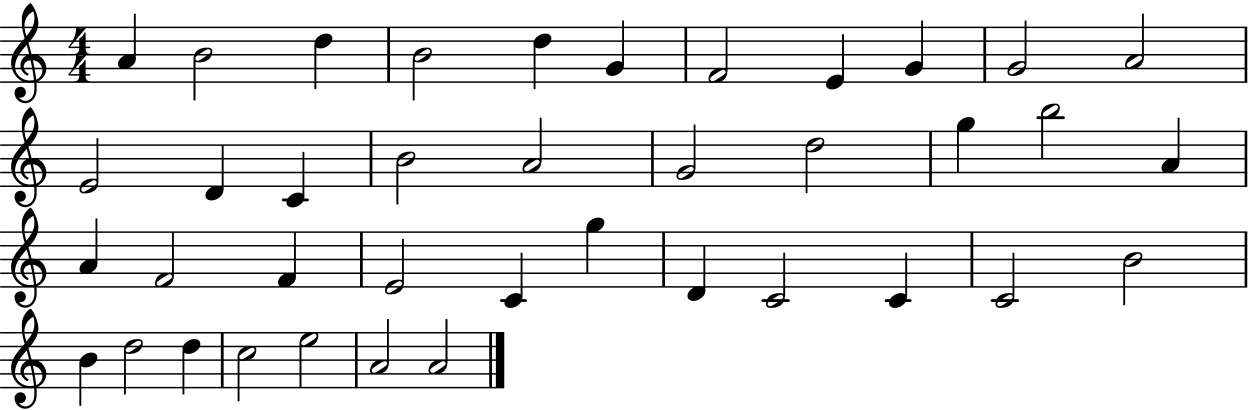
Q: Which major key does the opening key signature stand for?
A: C major